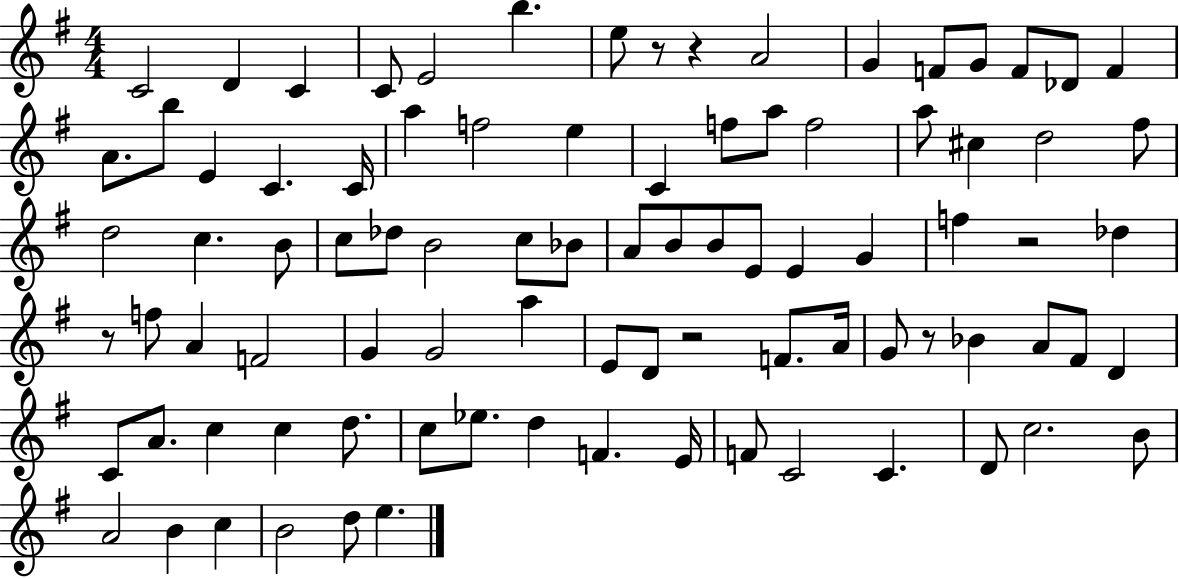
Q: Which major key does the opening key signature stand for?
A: G major